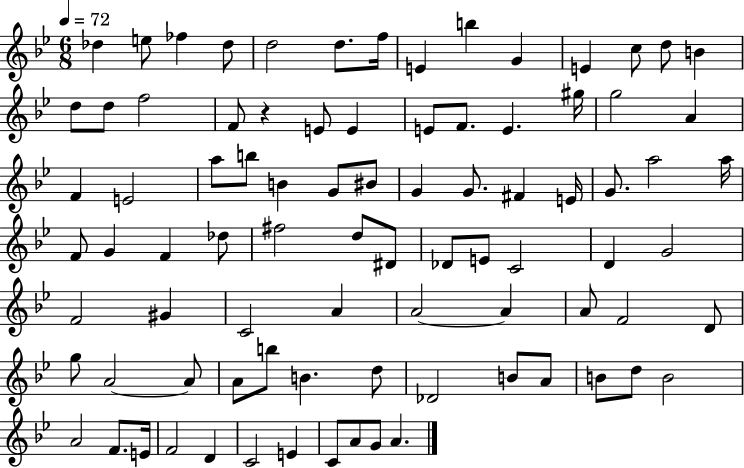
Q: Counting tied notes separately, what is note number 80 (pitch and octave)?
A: C4